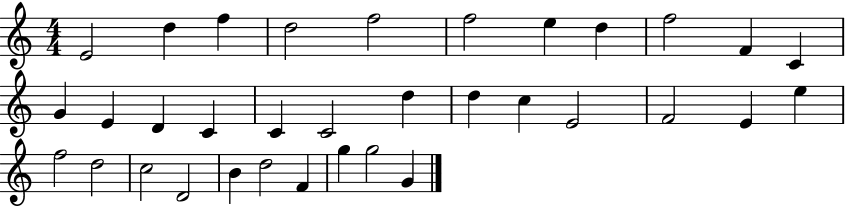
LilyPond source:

{
  \clef treble
  \numericTimeSignature
  \time 4/4
  \key c \major
  e'2 d''4 f''4 | d''2 f''2 | f''2 e''4 d''4 | f''2 f'4 c'4 | \break g'4 e'4 d'4 c'4 | c'4 c'2 d''4 | d''4 c''4 e'2 | f'2 e'4 e''4 | \break f''2 d''2 | c''2 d'2 | b'4 d''2 f'4 | g''4 g''2 g'4 | \break \bar "|."
}